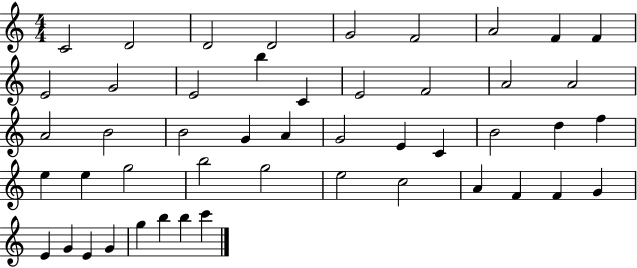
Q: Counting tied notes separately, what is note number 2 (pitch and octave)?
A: D4